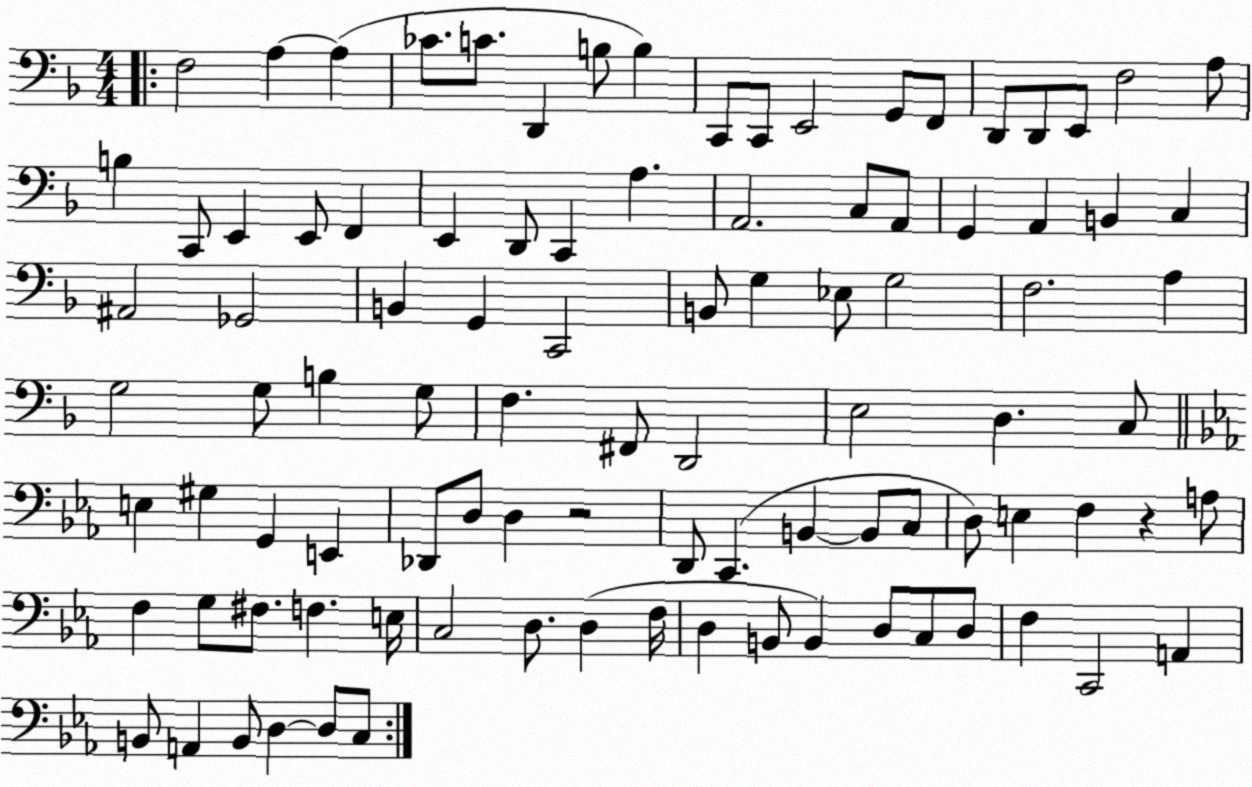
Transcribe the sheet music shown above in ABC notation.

X:1
T:
M:4/4
L:1/8
K:F clef=bass
|: F,4 A,2- (A,2 | _C3/2 =C3/2 D,,2 =B, =B,2) | C,, C,, E,,4 G,, F,, | D,, D,, E,, F,4 A, |
=B,2 C,, E,,2 E,, F,,2 | E,,2 D,, C,,2 A,3 | A,,6 C, A,, | G,,2 A,,2 =B,,2 C,2 |
^A,,4 _G,,4 | =B,,2 G,,2 C,,4 | =B,, G,2 _E, G,4 | F,6 A,2 |
G,4 G, =B,2 G, | F,3 ^F,, D,,4 | E,4 D,3 C, ||
K:Cm clef=bass
=E,2 ^G,2 =G,,2 =E,,2 | _D,, =D, =D,2 z4 | D,, (C,,3 =B,,2- =B,, C, | D,) =E,2 F,2 z2 =A, |
F,2 G, ^F,3/2 =F,3 =E,/2 | C,4 D,3/2 (D,2 F,/2 | D,2 =B,, =B,,2) D, C, D, | F,2 C,,4 =A,,2 |
=B,, =A,,2 =B,, D,2- D, C, :|